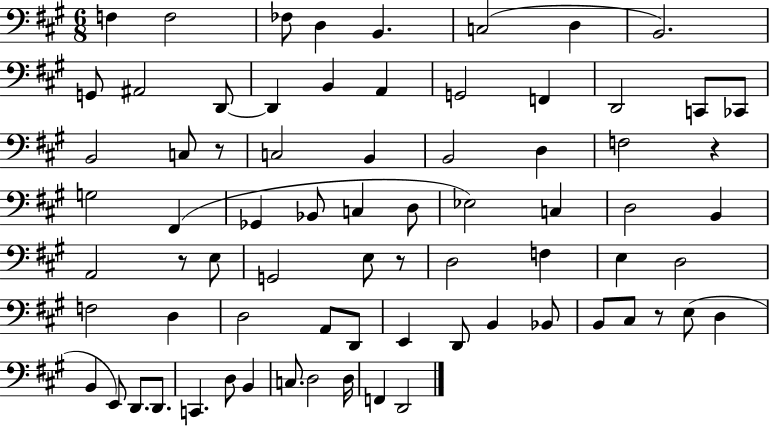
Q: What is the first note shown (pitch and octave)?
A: F3